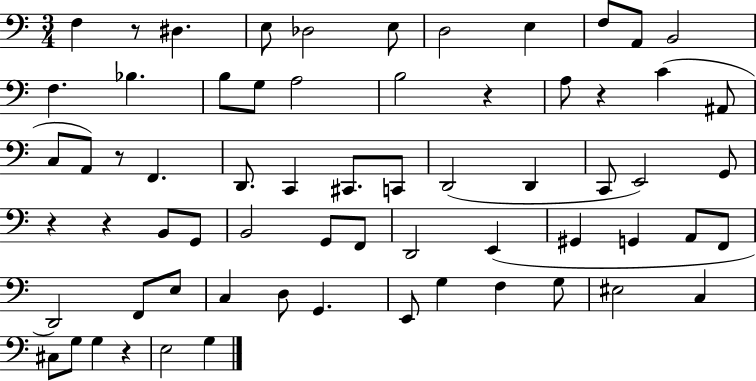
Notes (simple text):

F3/q R/e D#3/q. E3/e Db3/h E3/e D3/h E3/q F3/e A2/e B2/h F3/q. Bb3/q. B3/e G3/e A3/h B3/h R/q A3/e R/q C4/q A#2/e C3/e A2/e R/e F2/q. D2/e. C2/q C#2/e. C2/e D2/h D2/q C2/e E2/h G2/e R/q R/q B2/e G2/e B2/h G2/e F2/e D2/h E2/q G#2/q G2/q A2/e F2/e D2/h F2/e E3/e C3/q D3/e G2/q. E2/e G3/q F3/q G3/e E#3/h C3/q C#3/e G3/e G3/q R/q E3/h G3/q